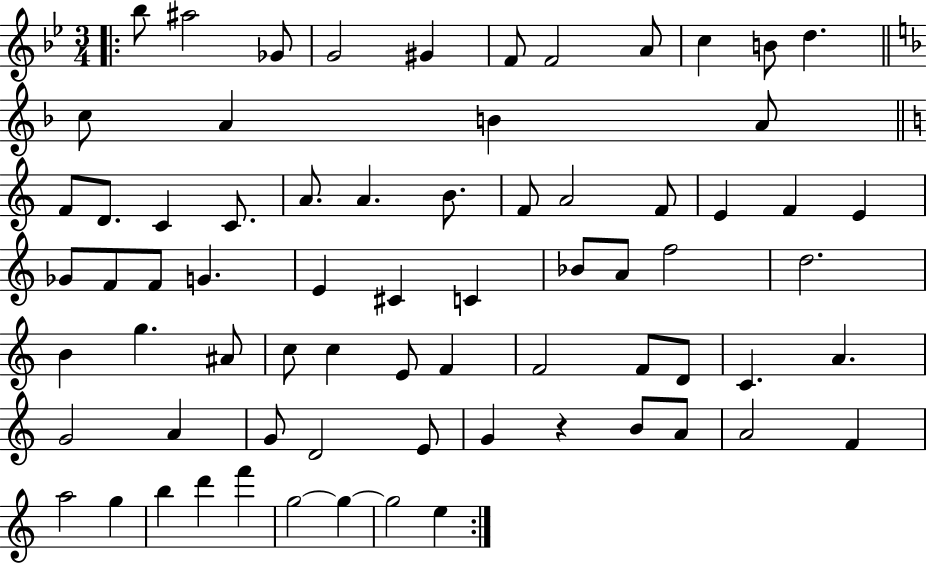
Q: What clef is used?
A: treble